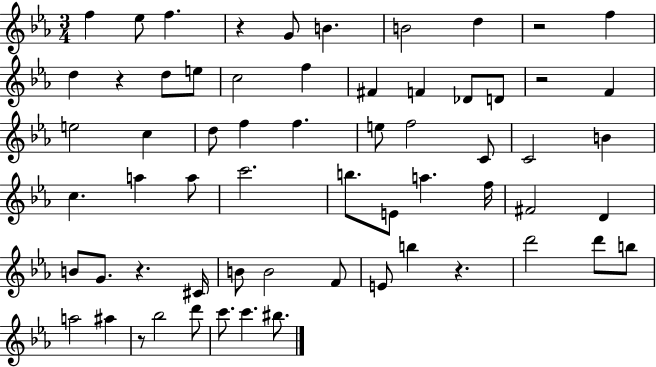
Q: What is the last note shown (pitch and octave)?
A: B#5